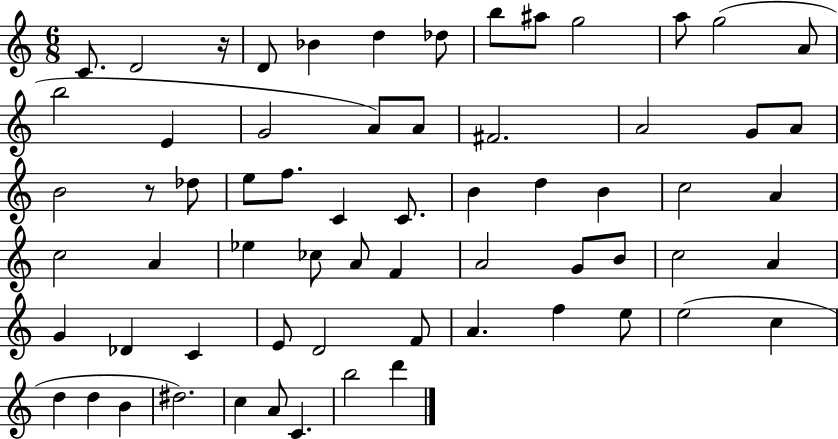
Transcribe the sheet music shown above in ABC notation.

X:1
T:
M:6/8
L:1/8
K:C
C3/2 D4 z/2 | D _B2 d2 _d | b ^a g4 | a (g4 A |
b4 E2 | G4 A) A | ^F6 | A4 G A |
B4 z _d | e f3/2 C2 C3/2 | B2 d2 B2 | c4 A2 |
c4 A2 | _e2 _c A F2 | A4 G B | c4 A2 |
G2 _D2 C2 | E D4 F | A3 f2 e | (e4 c2 |
d2 d2 B2 | ^d6) | c2 A C3 | b4 d'2 |]